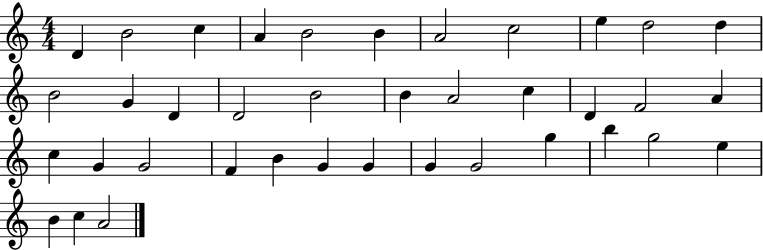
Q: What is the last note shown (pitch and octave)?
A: A4